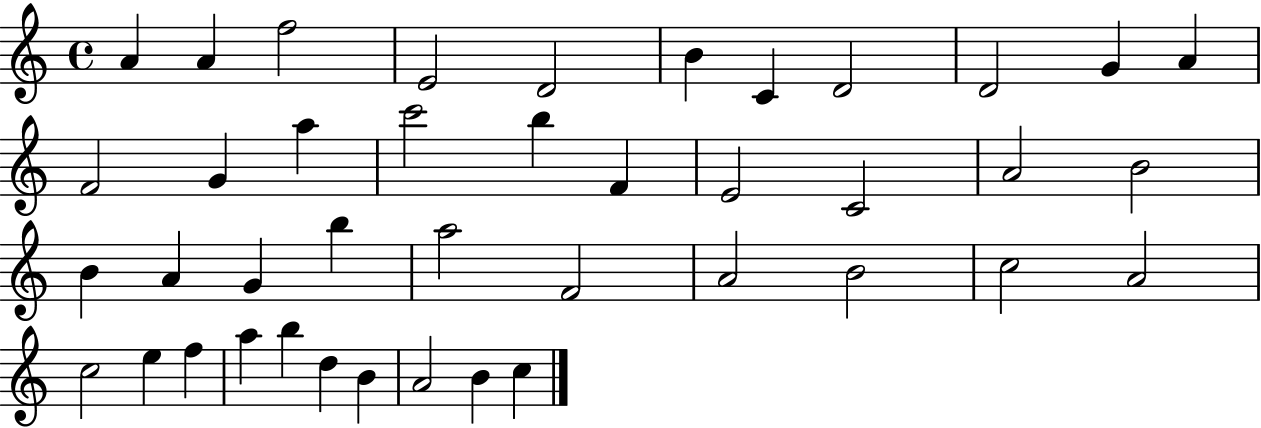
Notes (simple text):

A4/q A4/q F5/h E4/h D4/h B4/q C4/q D4/h D4/h G4/q A4/q F4/h G4/q A5/q C6/h B5/q F4/q E4/h C4/h A4/h B4/h B4/q A4/q G4/q B5/q A5/h F4/h A4/h B4/h C5/h A4/h C5/h E5/q F5/q A5/q B5/q D5/q B4/q A4/h B4/q C5/q